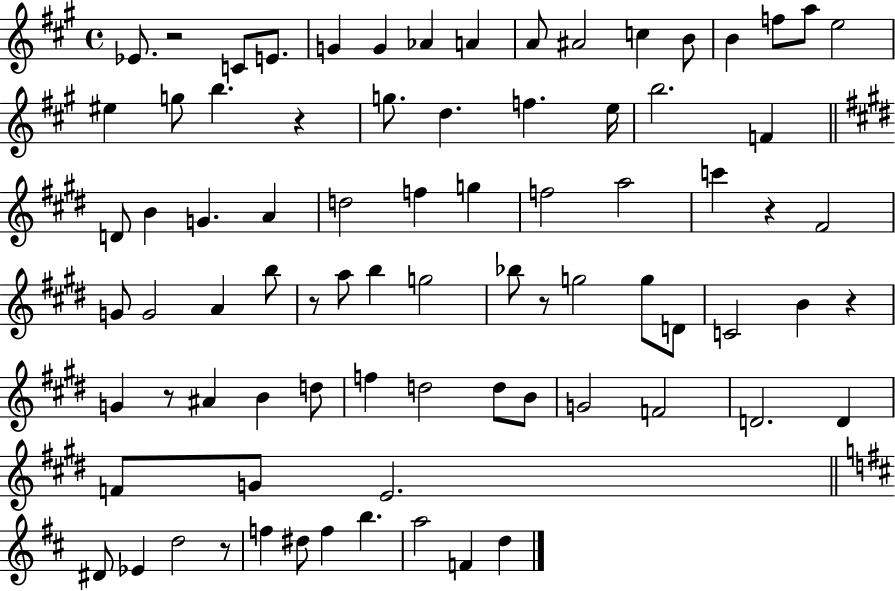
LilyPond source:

{
  \clef treble
  \time 4/4
  \defaultTimeSignature
  \key a \major
  ees'8. r2 c'8 e'8. | g'4 g'4 aes'4 a'4 | a'8 ais'2 c''4 b'8 | b'4 f''8 a''8 e''2 | \break eis''4 g''8 b''4. r4 | g''8. d''4. f''4. e''16 | b''2. f'4 | \bar "||" \break \key e \major d'8 b'4 g'4. a'4 | d''2 f''4 g''4 | f''2 a''2 | c'''4 r4 fis'2 | \break g'8 g'2 a'4 b''8 | r8 a''8 b''4 g''2 | bes''8 r8 g''2 g''8 d'8 | c'2 b'4 r4 | \break g'4 r8 ais'4 b'4 d''8 | f''4 d''2 d''8 b'8 | g'2 f'2 | d'2. d'4 | \break f'8 g'8 e'2. | \bar "||" \break \key d \major dis'8 ees'4 d''2 r8 | f''4 dis''8 f''4 b''4. | a''2 f'4 d''4 | \bar "|."
}